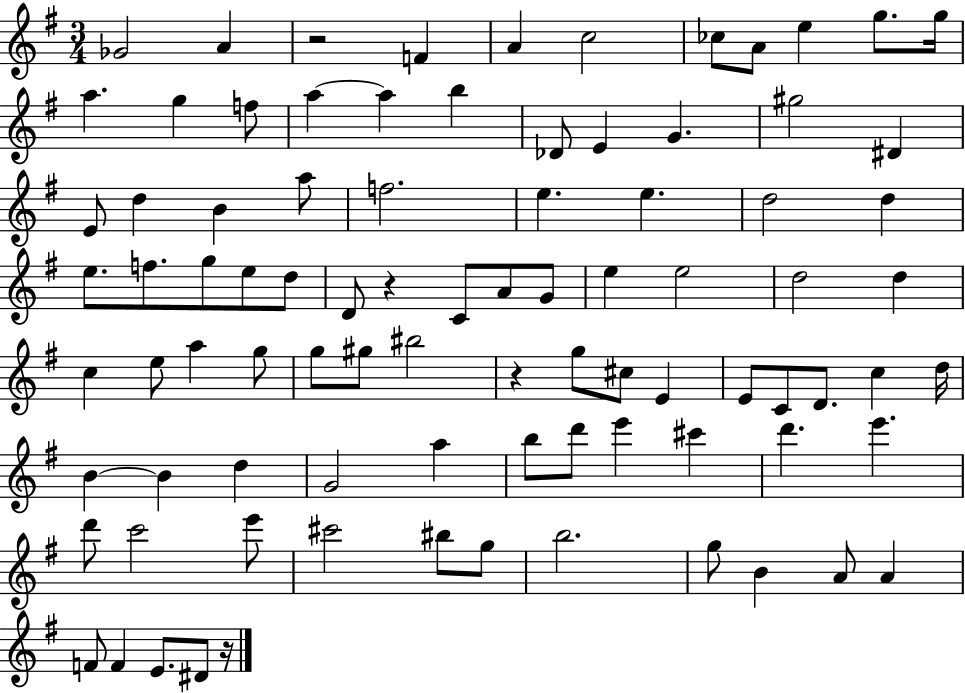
{
  \clef treble
  \numericTimeSignature
  \time 3/4
  \key g \major
  ges'2 a'4 | r2 f'4 | a'4 c''2 | ces''8 a'8 e''4 g''8. g''16 | \break a''4. g''4 f''8 | a''4~ a''4 b''4 | des'8 e'4 g'4. | gis''2 dis'4 | \break e'8 d''4 b'4 a''8 | f''2. | e''4. e''4. | d''2 d''4 | \break e''8. f''8. g''8 e''8 d''8 | d'8 r4 c'8 a'8 g'8 | e''4 e''2 | d''2 d''4 | \break c''4 e''8 a''4 g''8 | g''8 gis''8 bis''2 | r4 g''8 cis''8 e'4 | e'8 c'8 d'8. c''4 d''16 | \break b'4~ b'4 d''4 | g'2 a''4 | b''8 d'''8 e'''4 cis'''4 | d'''4. e'''4. | \break d'''8 c'''2 e'''8 | cis'''2 bis''8 g''8 | b''2. | g''8 b'4 a'8 a'4 | \break f'8 f'4 e'8. dis'8 r16 | \bar "|."
}